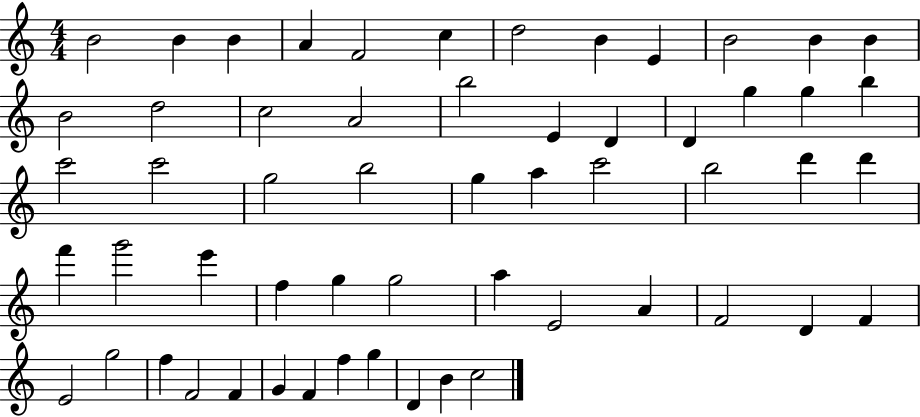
{
  \clef treble
  \numericTimeSignature
  \time 4/4
  \key c \major
  b'2 b'4 b'4 | a'4 f'2 c''4 | d''2 b'4 e'4 | b'2 b'4 b'4 | \break b'2 d''2 | c''2 a'2 | b''2 e'4 d'4 | d'4 g''4 g''4 b''4 | \break c'''2 c'''2 | g''2 b''2 | g''4 a''4 c'''2 | b''2 d'''4 d'''4 | \break f'''4 g'''2 e'''4 | f''4 g''4 g''2 | a''4 e'2 a'4 | f'2 d'4 f'4 | \break e'2 g''2 | f''4 f'2 f'4 | g'4 f'4 f''4 g''4 | d'4 b'4 c''2 | \break \bar "|."
}